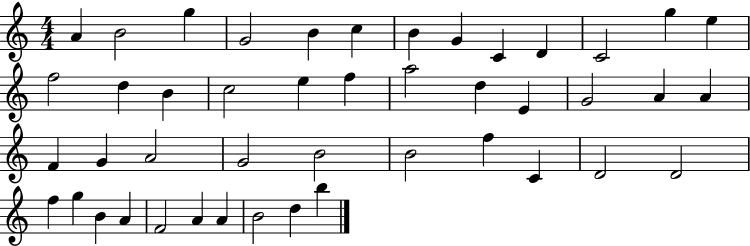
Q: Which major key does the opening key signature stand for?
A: C major